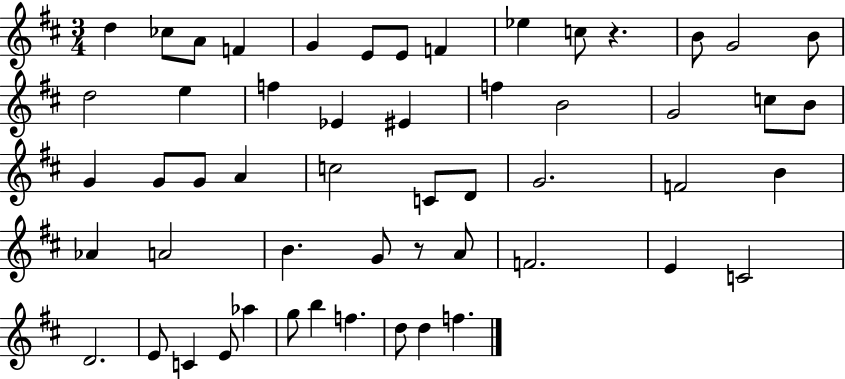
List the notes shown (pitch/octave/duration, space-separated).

D5/q Cb5/e A4/e F4/q G4/q E4/e E4/e F4/q Eb5/q C5/e R/q. B4/e G4/h B4/e D5/h E5/q F5/q Eb4/q E#4/q F5/q B4/h G4/h C5/e B4/e G4/q G4/e G4/e A4/q C5/h C4/e D4/e G4/h. F4/h B4/q Ab4/q A4/h B4/q. G4/e R/e A4/e F4/h. E4/q C4/h D4/h. E4/e C4/q E4/e Ab5/q G5/e B5/q F5/q. D5/e D5/q F5/q.